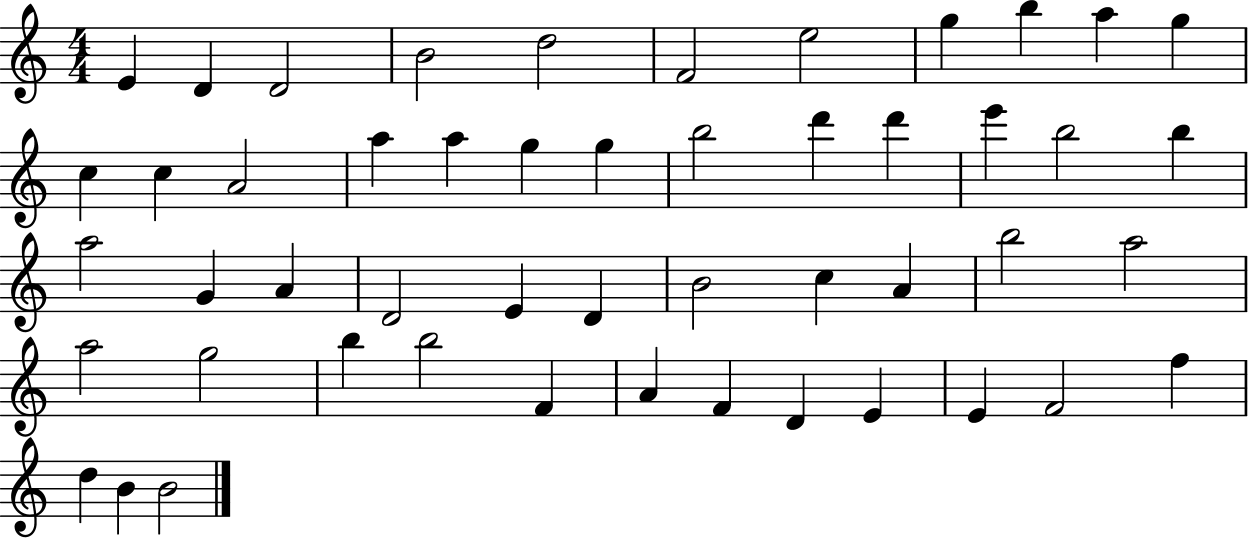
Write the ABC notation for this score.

X:1
T:
M:4/4
L:1/8
K:C
E2 D2 D4 | B4 d4 | F4 e4 | g2 b2 a2 g2 |
c2 c2 A4 | a2 a2 g2 g2 | b4 d'2 d'2 | e'2 b4 b2 |
a4 G2 A2 | D4 E2 D2 | B4 c2 A2 | b4 a4 |
a4 g4 | b2 b4 F2 | A2 F2 D2 E2 | E2 F4 f2 |
d2 B2 B4 |]